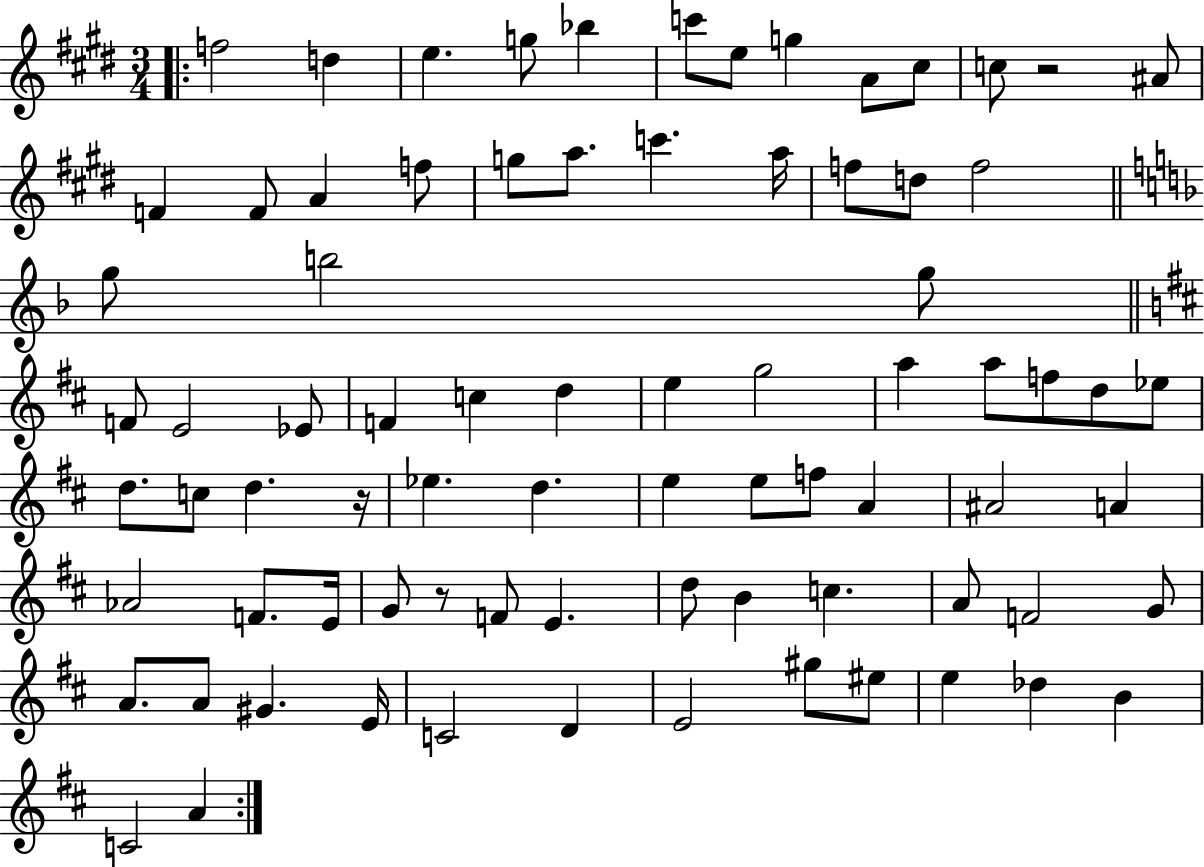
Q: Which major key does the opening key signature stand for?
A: E major